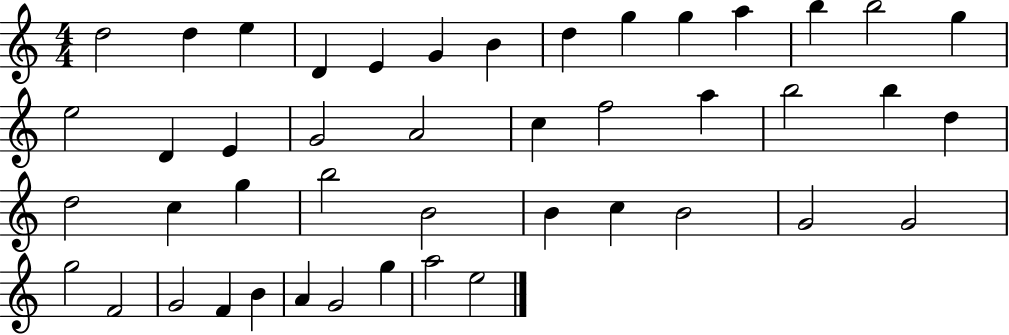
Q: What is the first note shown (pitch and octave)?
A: D5